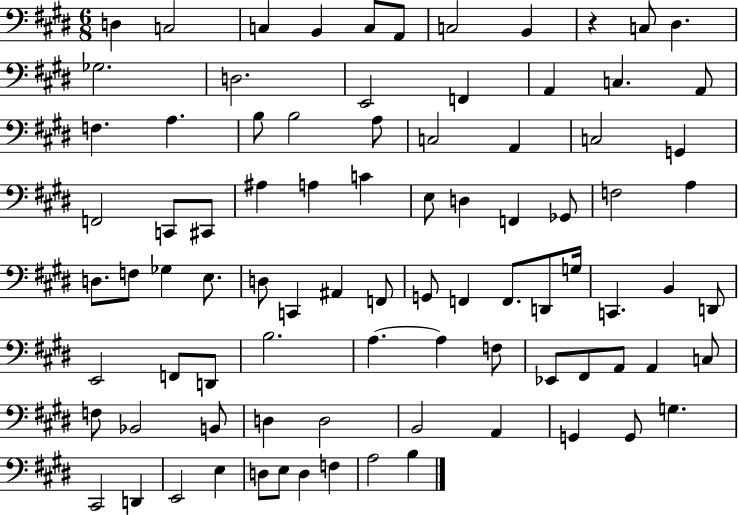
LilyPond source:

{
  \clef bass
  \numericTimeSignature
  \time 6/8
  \key e \major
  d4 c2 | c4 b,4 c8 a,8 | c2 b,4 | r4 c8 dis4. | \break ges2. | d2. | e,2 f,4 | a,4 c4. a,8 | \break f4. a4. | b8 b2 a8 | c2 a,4 | c2 g,4 | \break f,2 c,8 cis,8 | ais4 a4 c'4 | e8 d4 f,4 ges,8 | f2 a4 | \break d8. f8 ges4 e8. | d8 c,4 ais,4 f,8 | g,8 f,4 f,8. d,8 g16 | c,4. b,4 d,8 | \break e,2 f,8 d,8 | b2. | a4.~ a4 f8 | ees,8 fis,8 a,8 a,4 c8 | \break f8 bes,2 b,8 | d4 d2 | b,2 a,4 | g,4 g,8 g4. | \break cis,2 d,4 | e,2 e4 | d8 e8 d4 f4 | a2 b4 | \break \bar "|."
}